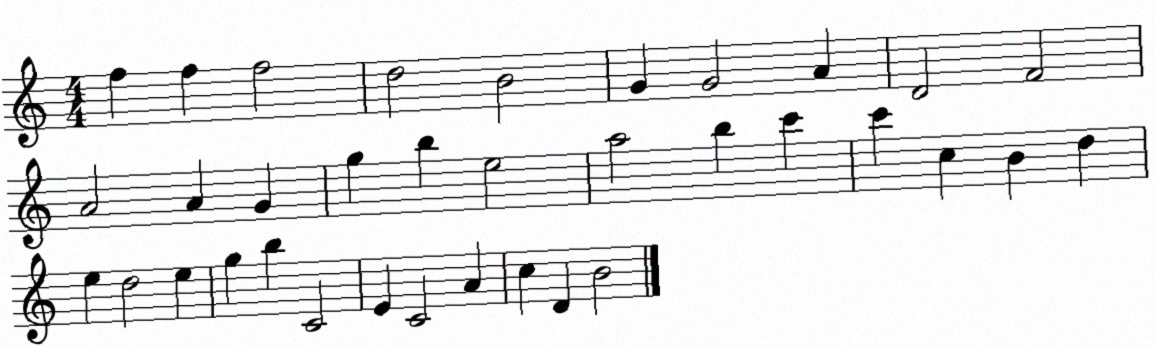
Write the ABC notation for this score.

X:1
T:
M:4/4
L:1/8
K:C
f2 f2 f4 | d4 B4 | G2 G4 A2 | D4 F4 |
A4 A2 G2 | g2 b2 e4 | a4 b2 c'2 | c'2 c2 B2 d2 |
e2 d4 e2 | g2 b2 C4 | E2 C4 A2 | c2 D2 B4 |]